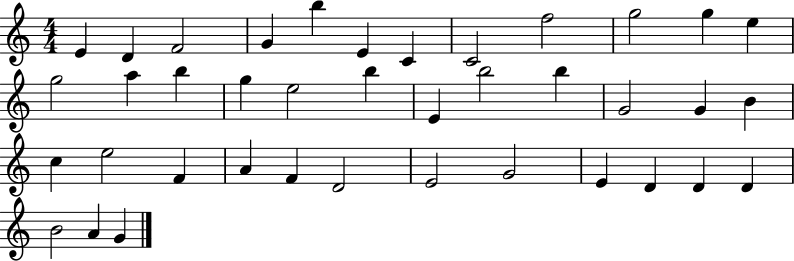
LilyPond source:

{
  \clef treble
  \numericTimeSignature
  \time 4/4
  \key c \major
  e'4 d'4 f'2 | g'4 b''4 e'4 c'4 | c'2 f''2 | g''2 g''4 e''4 | \break g''2 a''4 b''4 | g''4 e''2 b''4 | e'4 b''2 b''4 | g'2 g'4 b'4 | \break c''4 e''2 f'4 | a'4 f'4 d'2 | e'2 g'2 | e'4 d'4 d'4 d'4 | \break b'2 a'4 g'4 | \bar "|."
}